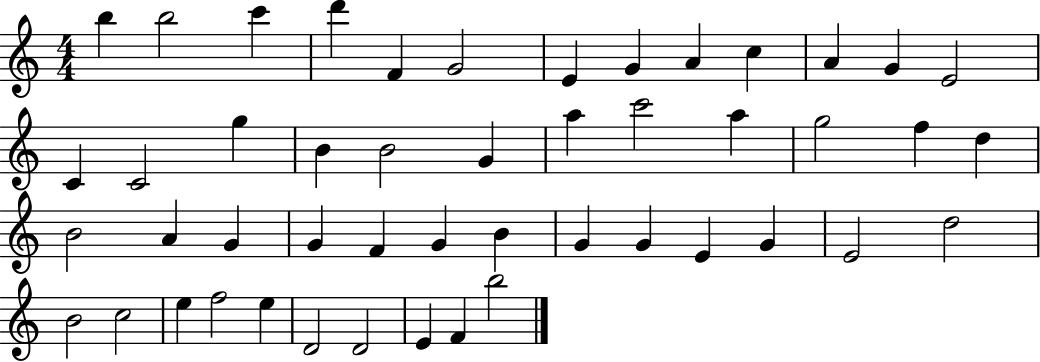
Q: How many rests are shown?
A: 0